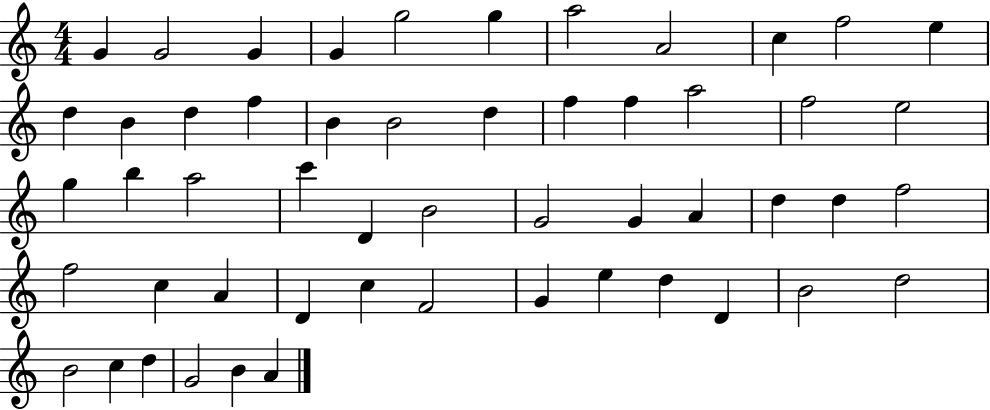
{
  \clef treble
  \numericTimeSignature
  \time 4/4
  \key c \major
  g'4 g'2 g'4 | g'4 g''2 g''4 | a''2 a'2 | c''4 f''2 e''4 | \break d''4 b'4 d''4 f''4 | b'4 b'2 d''4 | f''4 f''4 a''2 | f''2 e''2 | \break g''4 b''4 a''2 | c'''4 d'4 b'2 | g'2 g'4 a'4 | d''4 d''4 f''2 | \break f''2 c''4 a'4 | d'4 c''4 f'2 | g'4 e''4 d''4 d'4 | b'2 d''2 | \break b'2 c''4 d''4 | g'2 b'4 a'4 | \bar "|."
}